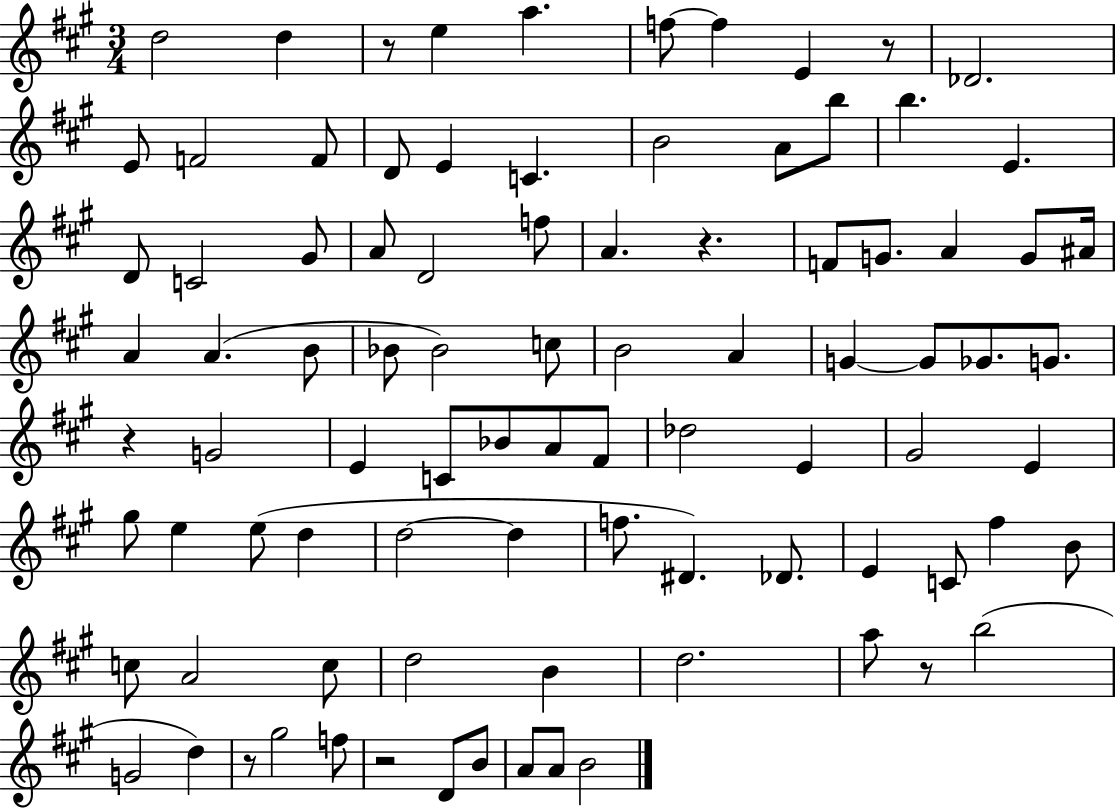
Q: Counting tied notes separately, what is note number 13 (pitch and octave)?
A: E4